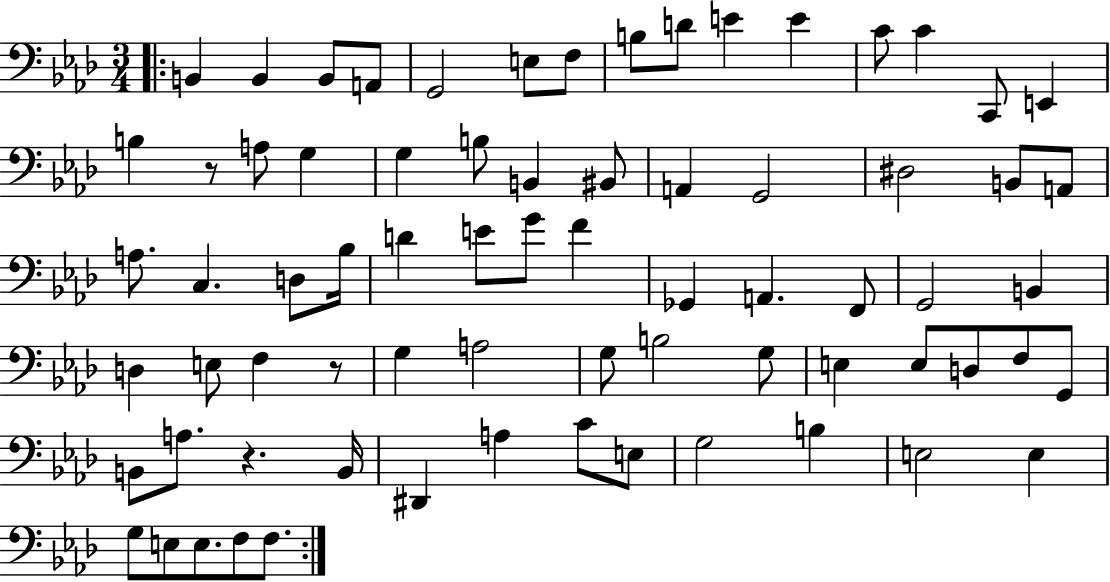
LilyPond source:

{
  \clef bass
  \numericTimeSignature
  \time 3/4
  \key aes \major
  \repeat volta 2 { \bar ".|:" b,4 b,4 b,8 a,8 | g,2 e8 f8 | b8 d'8 e'4 e'4 | c'8 c'4 c,8 e,4 | \break b4 r8 a8 g4 | g4 b8 b,4 bis,8 | a,4 g,2 | dis2 b,8 a,8 | \break a8. c4. d8 bes16 | d'4 e'8 g'8 f'4 | ges,4 a,4. f,8 | g,2 b,4 | \break d4 e8 f4 r8 | g4 a2 | g8 b2 g8 | e4 e8 d8 f8 g,8 | \break b,8 a8. r4. b,16 | dis,4 a4 c'8 e8 | g2 b4 | e2 e4 | \break g8 e8 e8. f8 f8. | }
}